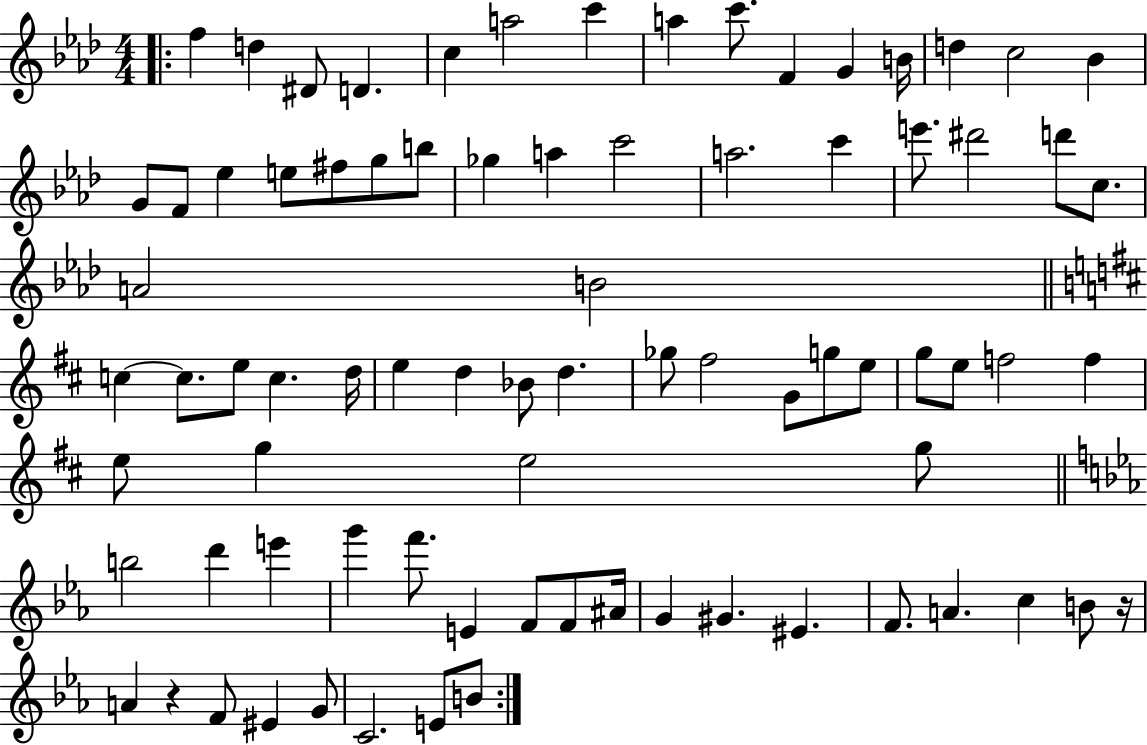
{
  \clef treble
  \numericTimeSignature
  \time 4/4
  \key aes \major
  \repeat volta 2 { \bar ".|:" f''4 d''4 dis'8 d'4. | c''4 a''2 c'''4 | a''4 c'''8. f'4 g'4 b'16 | d''4 c''2 bes'4 | \break g'8 f'8 ees''4 e''8 fis''8 g''8 b''8 | ges''4 a''4 c'''2 | a''2. c'''4 | e'''8. dis'''2 d'''8 c''8. | \break a'2 b'2 | \bar "||" \break \key d \major c''4~ c''8. e''8 c''4. d''16 | e''4 d''4 bes'8 d''4. | ges''8 fis''2 g'8 g''8 e''8 | g''8 e''8 f''2 f''4 | \break e''8 g''4 e''2 g''8 | \bar "||" \break \key ees \major b''2 d'''4 e'''4 | g'''4 f'''8. e'4 f'8 f'8 ais'16 | g'4 gis'4. eis'4. | f'8. a'4. c''4 b'8 r16 | \break a'4 r4 f'8 eis'4 g'8 | c'2. e'8 b'8 | }
}